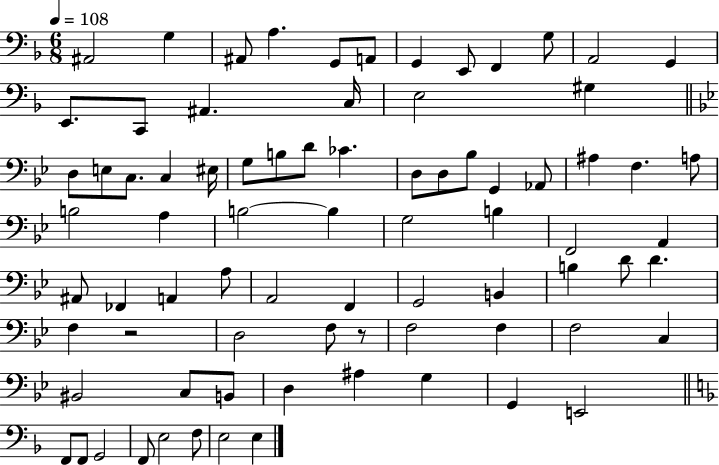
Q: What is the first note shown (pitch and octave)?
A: A#2